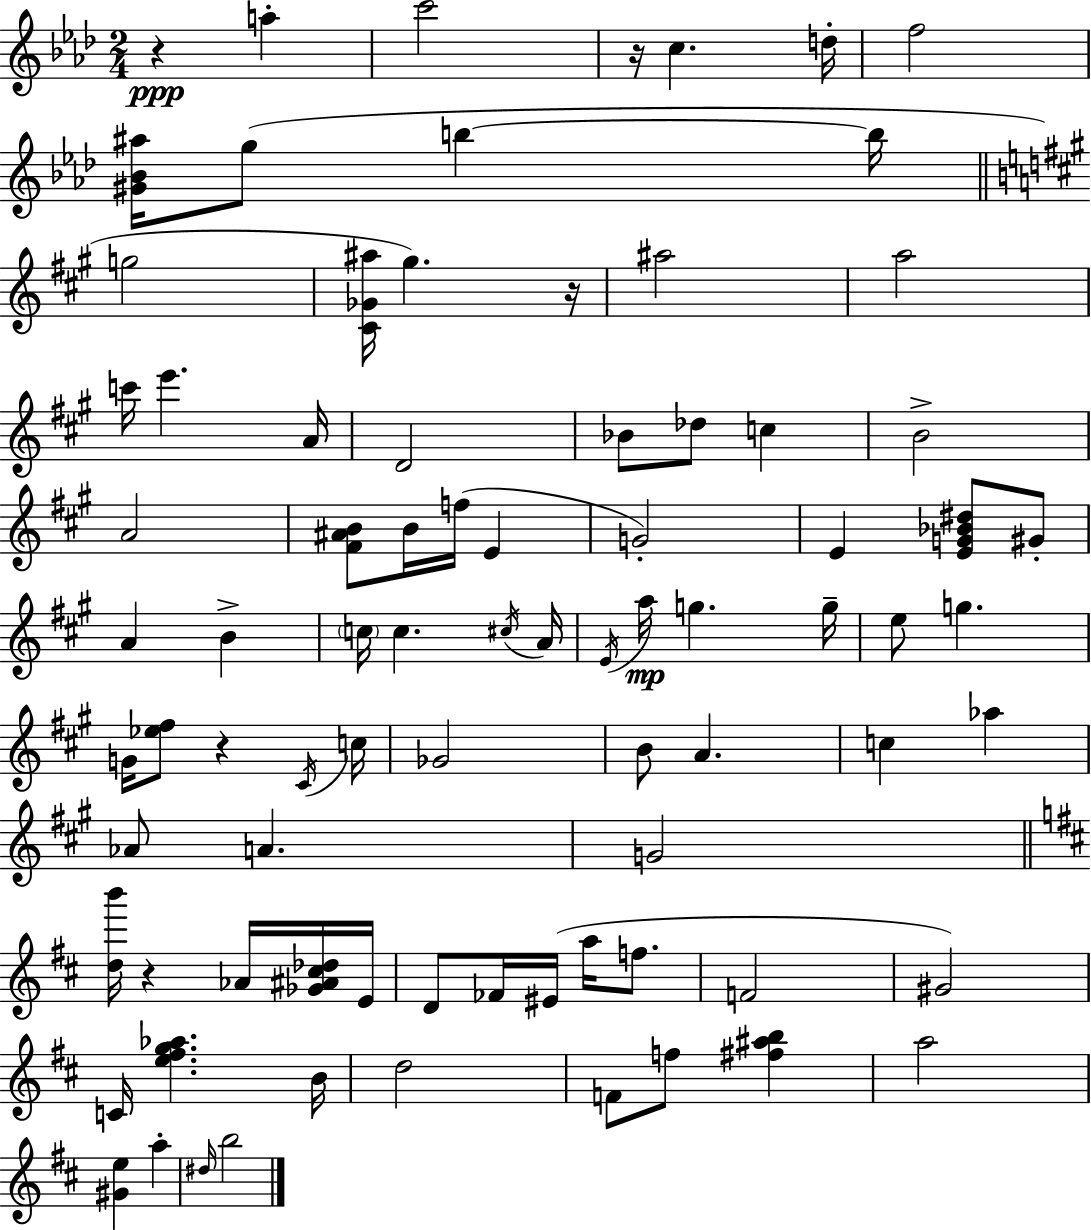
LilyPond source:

{
  \clef treble
  \numericTimeSignature
  \time 2/4
  \key aes \major
  r4\ppp a''4-. | c'''2 | r16 c''4. d''16-. | f''2 | \break <gis' bes' ais''>16 g''8( b''4~ b''16 | \bar "||" \break \key a \major g''2 | <cis' ges' ais''>16 gis''4.) r16 | ais''2 | a''2 | \break c'''16 e'''4. a'16 | d'2 | bes'8 des''8 c''4 | b'2-> | \break a'2 | <fis' ais' b'>8 b'16 f''16( e'4 | g'2-.) | e'4 <e' g' bes' dis''>8 gis'8-. | \break a'4 b'4-> | \parenthesize c''16 c''4. \acciaccatura { cis''16 } a'16 | \acciaccatura { e'16 } a''16\mp g''4. g''16-- | e''8 g''4. | \break g'16 <ees'' fis''>8 r4 \acciaccatura { cis'16 } c''16 | ges'2 | b'8 a'4. | c''4 aes''4 | \break aes'8 a'4. | g'2 | \bar "||" \break \key b \minor <d'' b'''>16 r4 aes'16 <ges' ais' cis'' des''>16 e'16 | d'8 fes'16 eis'16( a''16 f''8. | f'2 | gis'2) | \break c'16 <e'' fis'' g'' aes''>4. b'16 | d''2 | f'8 f''8 <fis'' ais'' b''>4 | a''2 | \break <gis' e''>4 a''4-. | \grace { dis''16 } b''2 | \bar "|."
}